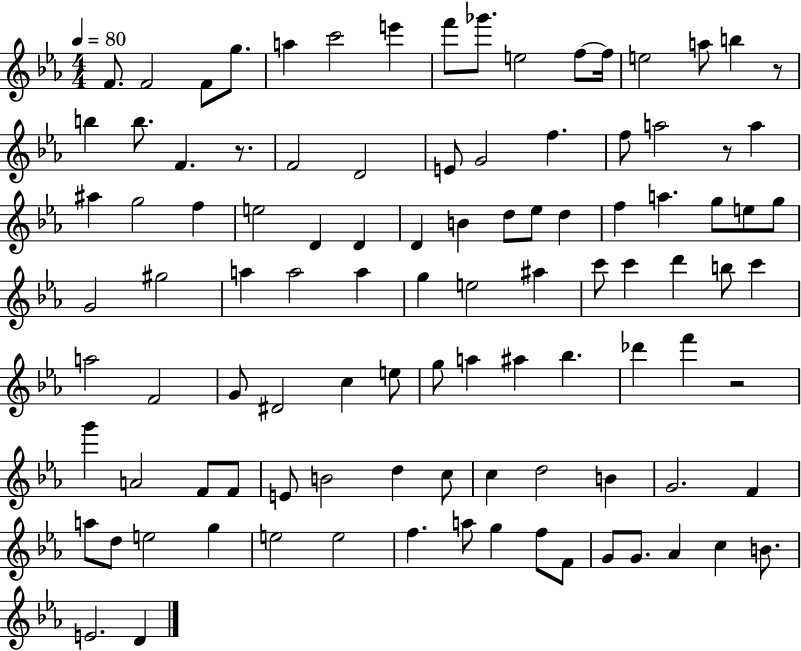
F4/e. F4/h F4/e G5/e. A5/q C6/h E6/q F6/e Gb6/e. E5/h F5/e F5/s E5/h A5/e B5/q R/e B5/q B5/e. F4/q. R/e. F4/h D4/h E4/e G4/h F5/q. F5/e A5/h R/e A5/q A#5/q G5/h F5/q E5/h D4/q D4/q D4/q B4/q D5/e Eb5/e D5/q F5/q A5/q. G5/e E5/e G5/e G4/h G#5/h A5/q A5/h A5/q G5/q E5/h A#5/q C6/e C6/q D6/q B5/e C6/q A5/h F4/h G4/e D#4/h C5/q E5/e G5/e A5/q A#5/q Bb5/q. Db6/q F6/q R/h G6/q A4/h F4/e F4/e E4/e B4/h D5/q C5/e C5/q D5/h B4/q G4/h. F4/q A5/e D5/e E5/h G5/q E5/h E5/h F5/q. A5/e G5/q F5/e F4/e G4/e G4/e. Ab4/q C5/q B4/e. E4/h. D4/q